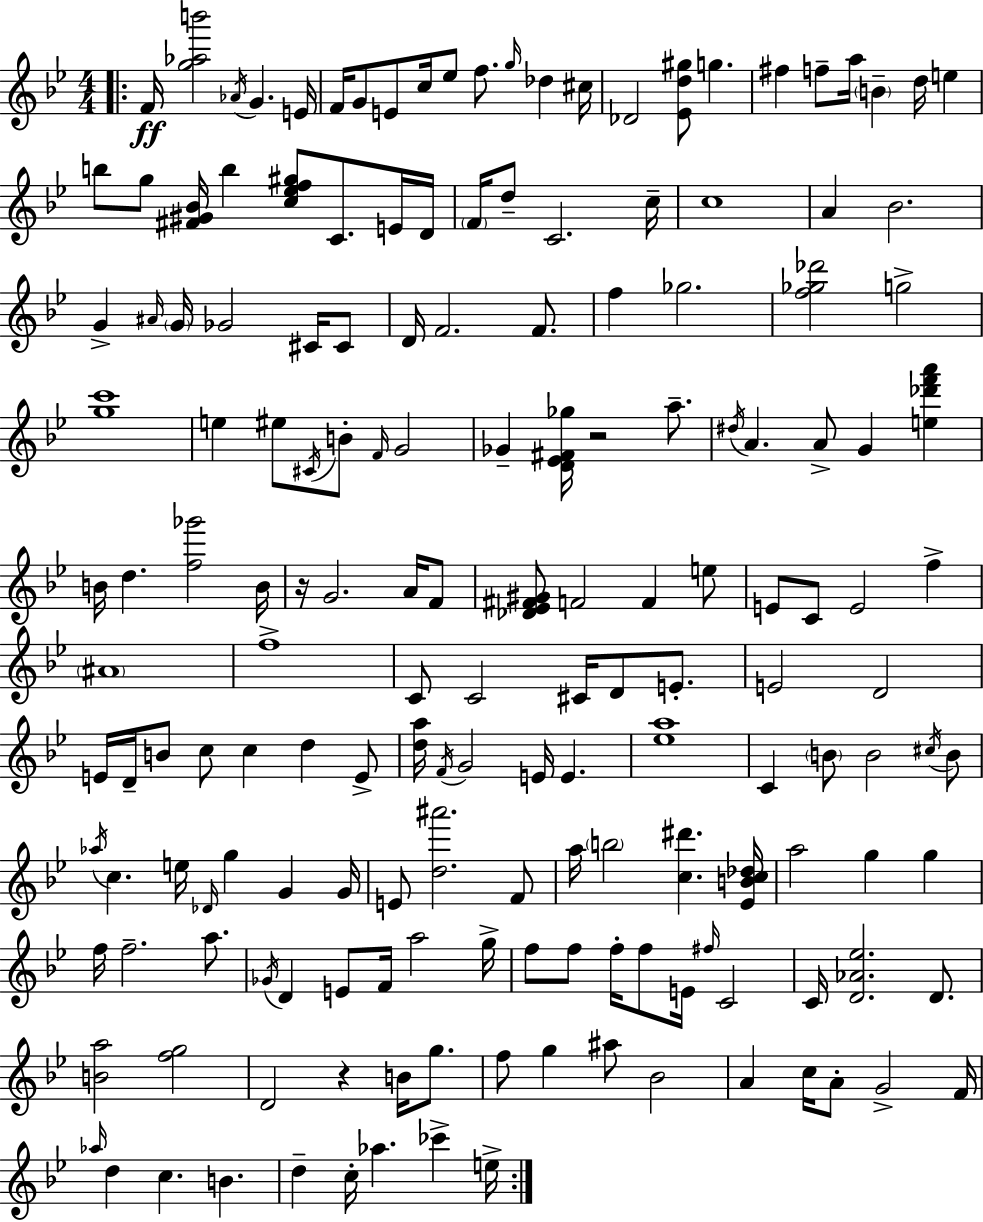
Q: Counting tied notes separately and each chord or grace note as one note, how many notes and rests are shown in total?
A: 170